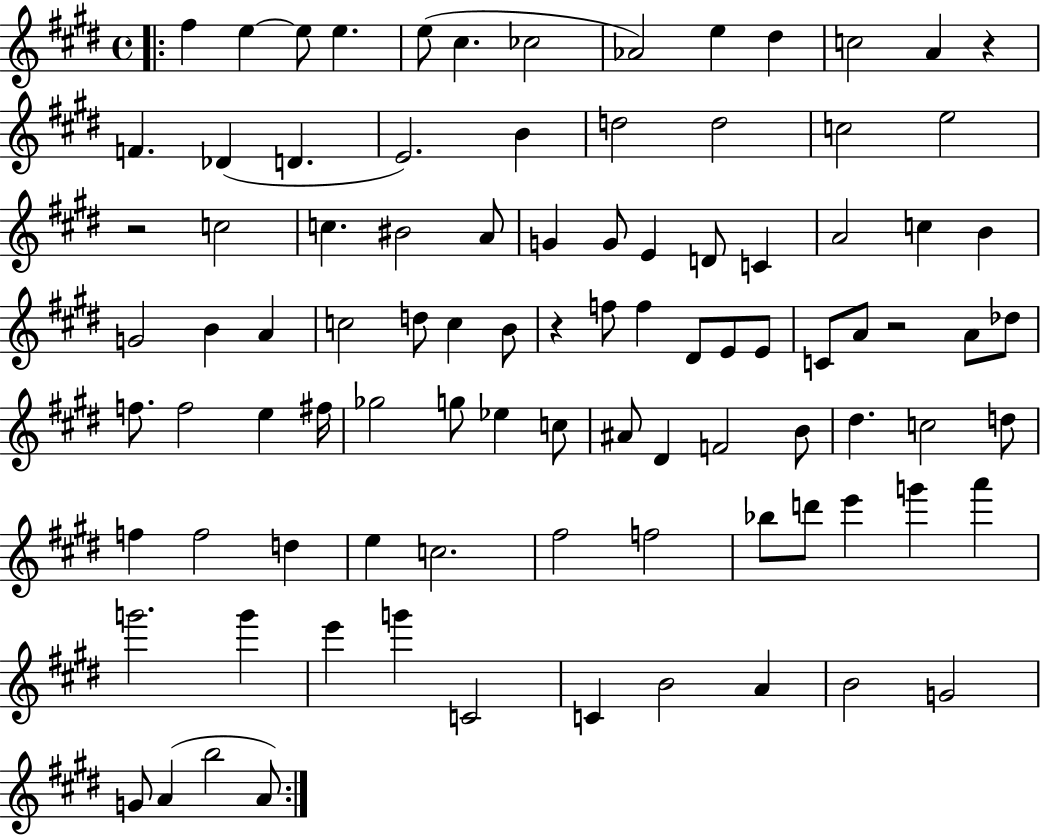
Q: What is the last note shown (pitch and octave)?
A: A4